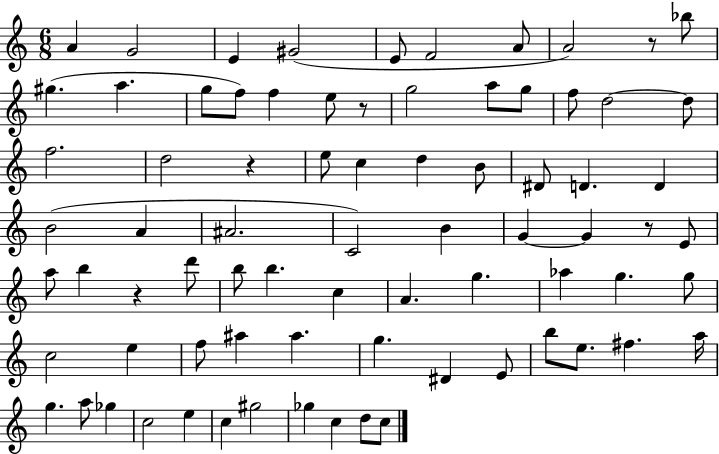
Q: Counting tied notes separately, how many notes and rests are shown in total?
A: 77